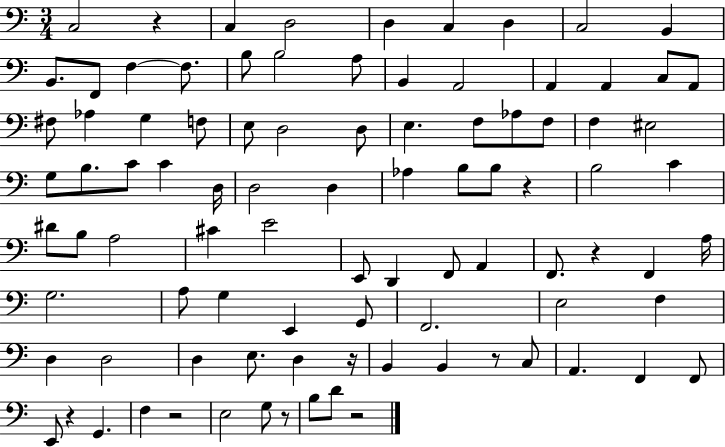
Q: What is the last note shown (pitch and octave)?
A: D4